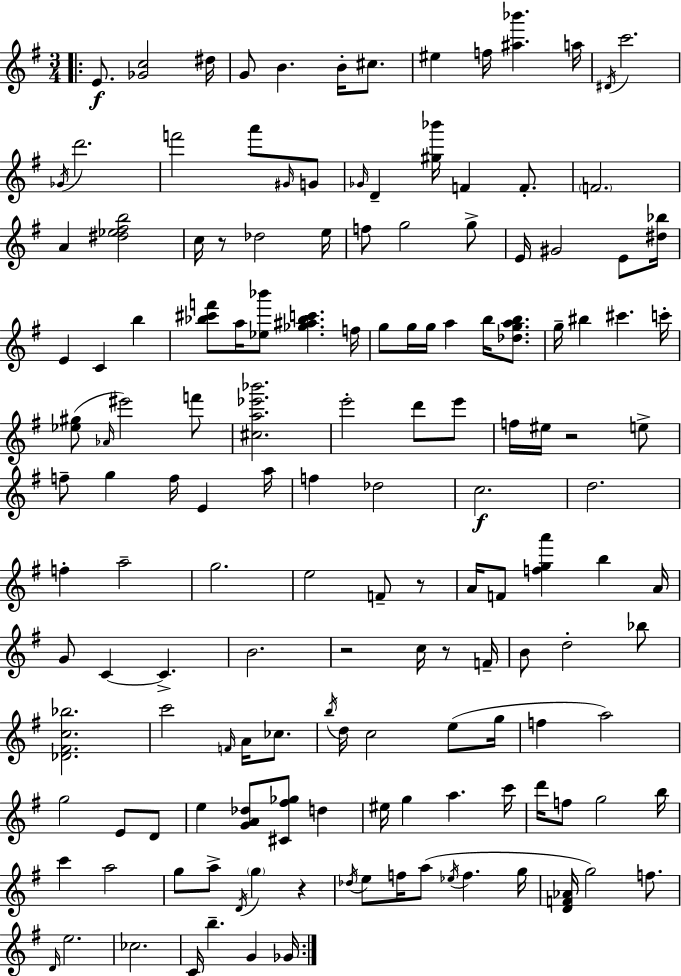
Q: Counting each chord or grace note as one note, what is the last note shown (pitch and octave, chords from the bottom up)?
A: Gb4